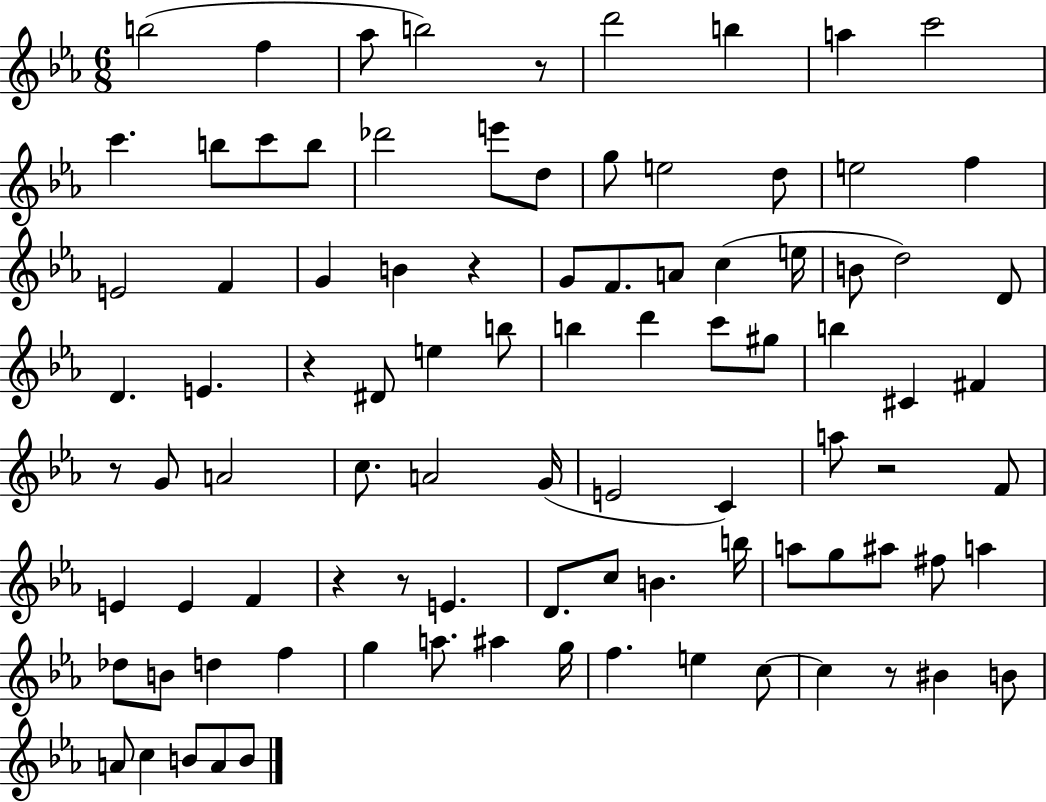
B5/h F5/q Ab5/e B5/h R/e D6/h B5/q A5/q C6/h C6/q. B5/e C6/e B5/e Db6/h E6/e D5/e G5/e E5/h D5/e E5/h F5/q E4/h F4/q G4/q B4/q R/q G4/e F4/e. A4/e C5/q E5/s B4/e D5/h D4/e D4/q. E4/q. R/q D#4/e E5/q B5/e B5/q D6/q C6/e G#5/e B5/q C#4/q F#4/q R/e G4/e A4/h C5/e. A4/h G4/s E4/h C4/q A5/e R/h F4/e E4/q E4/q F4/q R/q R/e E4/q. D4/e. C5/e B4/q. B5/s A5/e G5/e A#5/e F#5/e A5/q Db5/e B4/e D5/q F5/q G5/q A5/e. A#5/q G5/s F5/q. E5/q C5/e C5/q R/e B#4/q B4/e A4/e C5/q B4/e A4/e B4/e